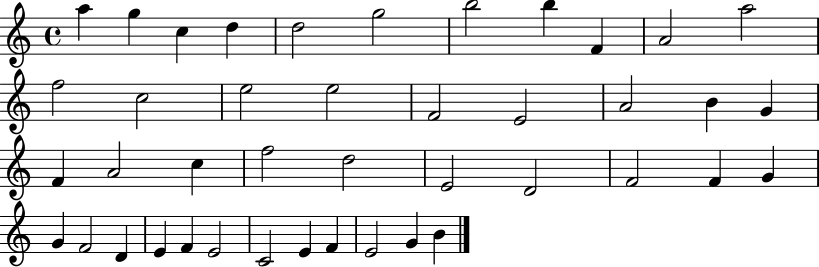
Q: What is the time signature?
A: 4/4